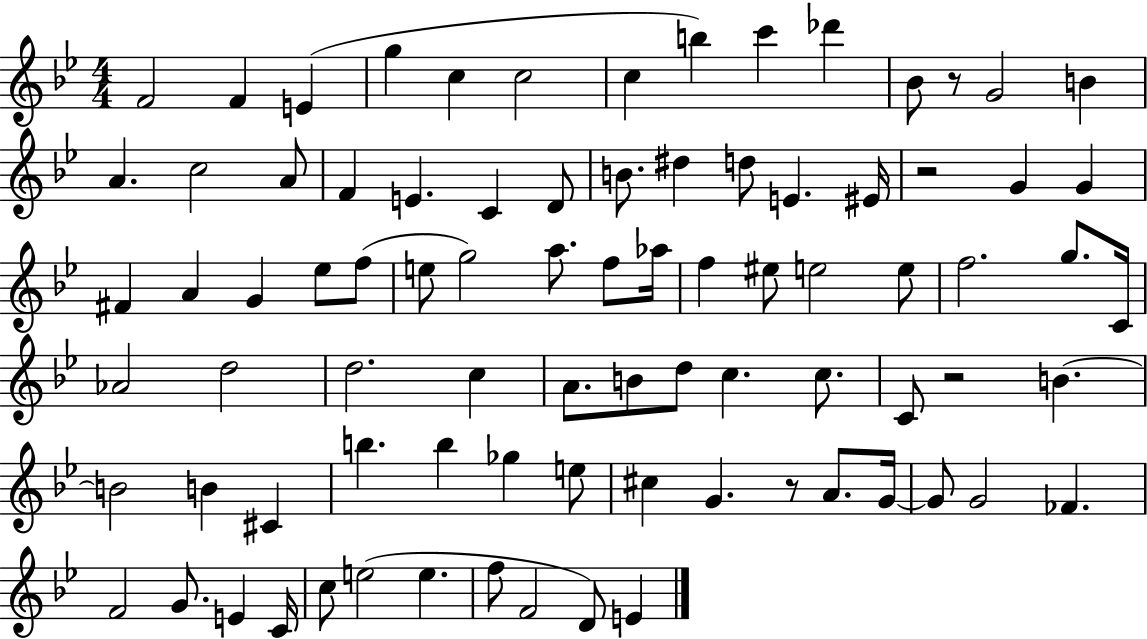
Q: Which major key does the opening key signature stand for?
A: Bb major